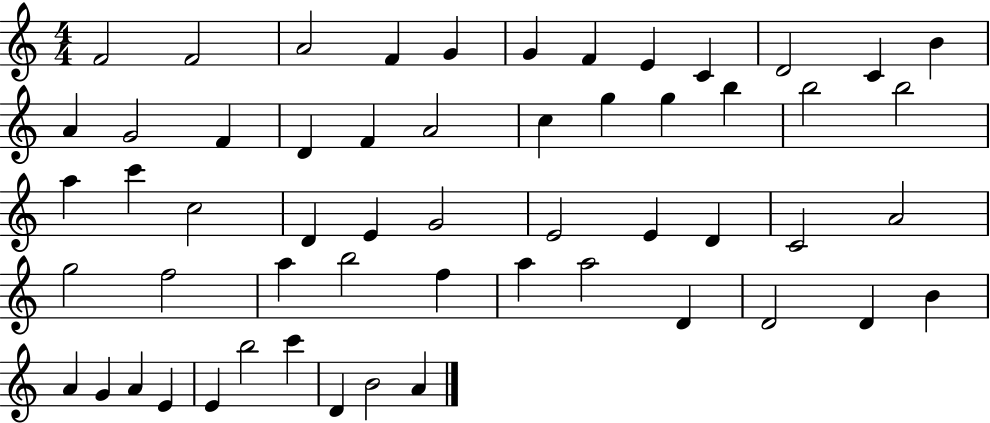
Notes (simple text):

F4/h F4/h A4/h F4/q G4/q G4/q F4/q E4/q C4/q D4/h C4/q B4/q A4/q G4/h F4/q D4/q F4/q A4/h C5/q G5/q G5/q B5/q B5/h B5/h A5/q C6/q C5/h D4/q E4/q G4/h E4/h E4/q D4/q C4/h A4/h G5/h F5/h A5/q B5/h F5/q A5/q A5/h D4/q D4/h D4/q B4/q A4/q G4/q A4/q E4/q E4/q B5/h C6/q D4/q B4/h A4/q